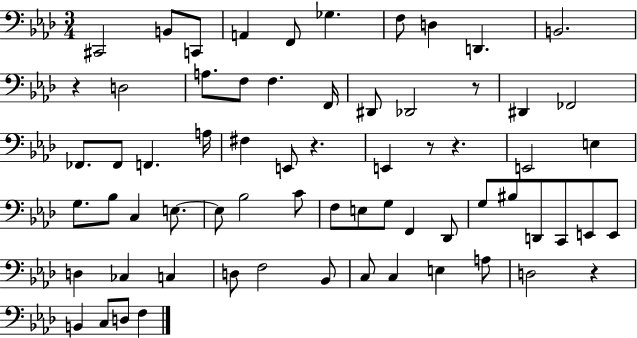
{
  \clef bass
  \numericTimeSignature
  \time 3/4
  \key aes \major
  cis,2 b,8 c,8 | a,4 f,8 ges4. | f8 d4 d,4. | b,2. | \break r4 d2 | a8. f8 f4. f,16 | dis,8 des,2 r8 | dis,4 fes,2 | \break fes,8. fes,8 f,4. a16 | fis4 e,8 r4. | e,4 r8 r4. | e,2 e4 | \break g8. bes8 c4 e8.~ | e8 bes2 c'8 | f8 e8 g8 f,4 des,8 | g8 bis8 d,8 c,8 e,8 e,8 | \break d4 ces4 c4 | d8 f2 bes,8 | c8 c4 e4 a8 | d2 r4 | \break b,4 c8 d8 f4 | \bar "|."
}